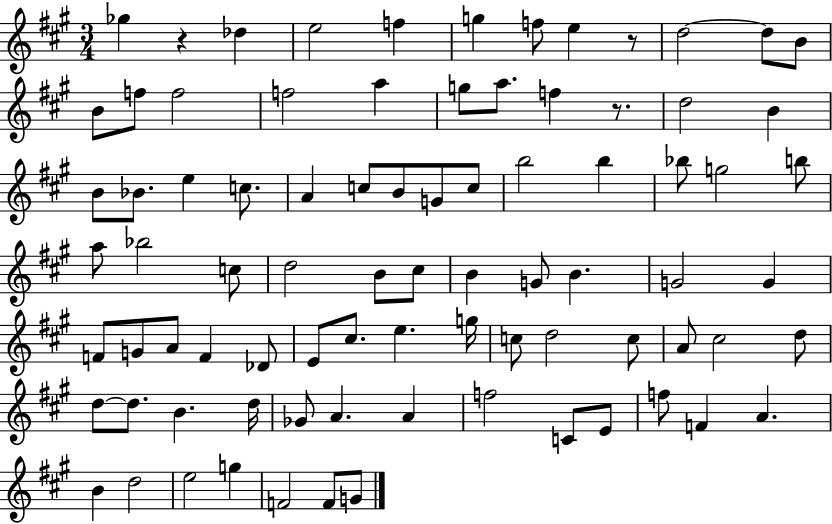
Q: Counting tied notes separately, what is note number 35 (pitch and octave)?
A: A5